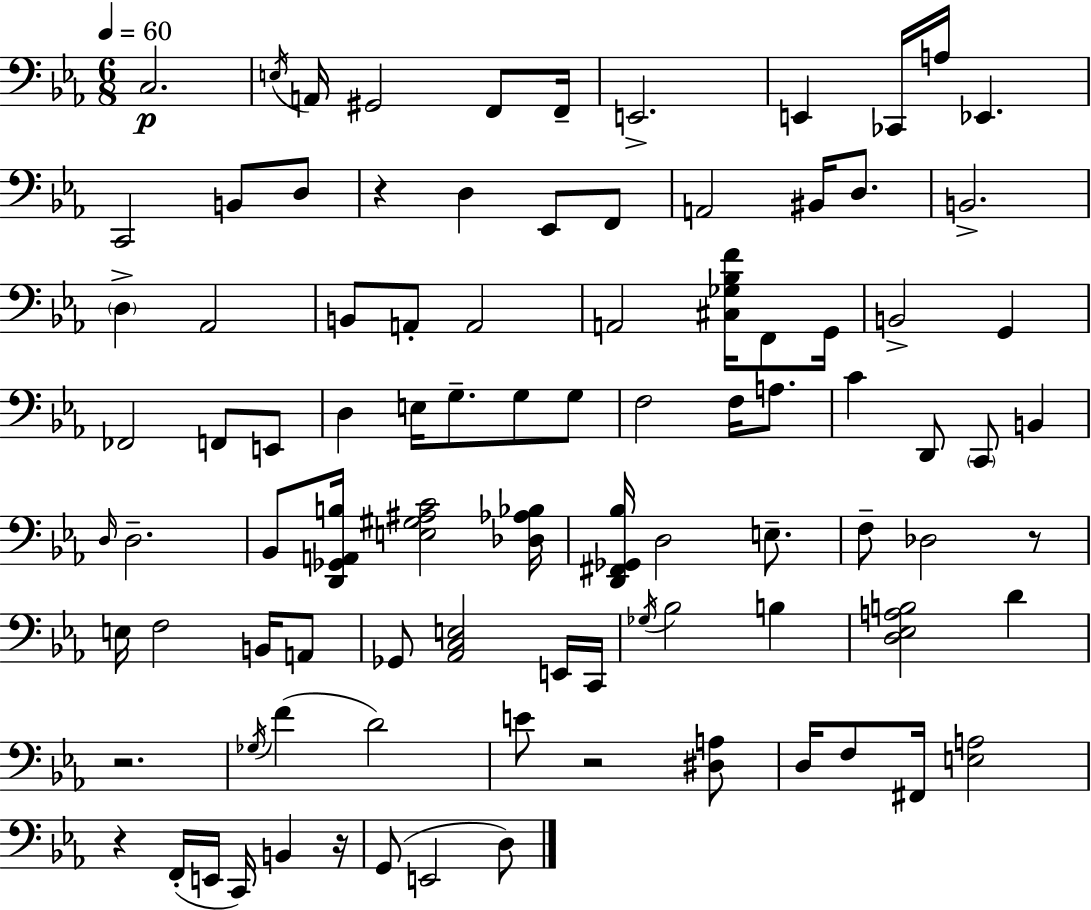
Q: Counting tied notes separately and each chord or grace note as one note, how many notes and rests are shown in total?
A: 93